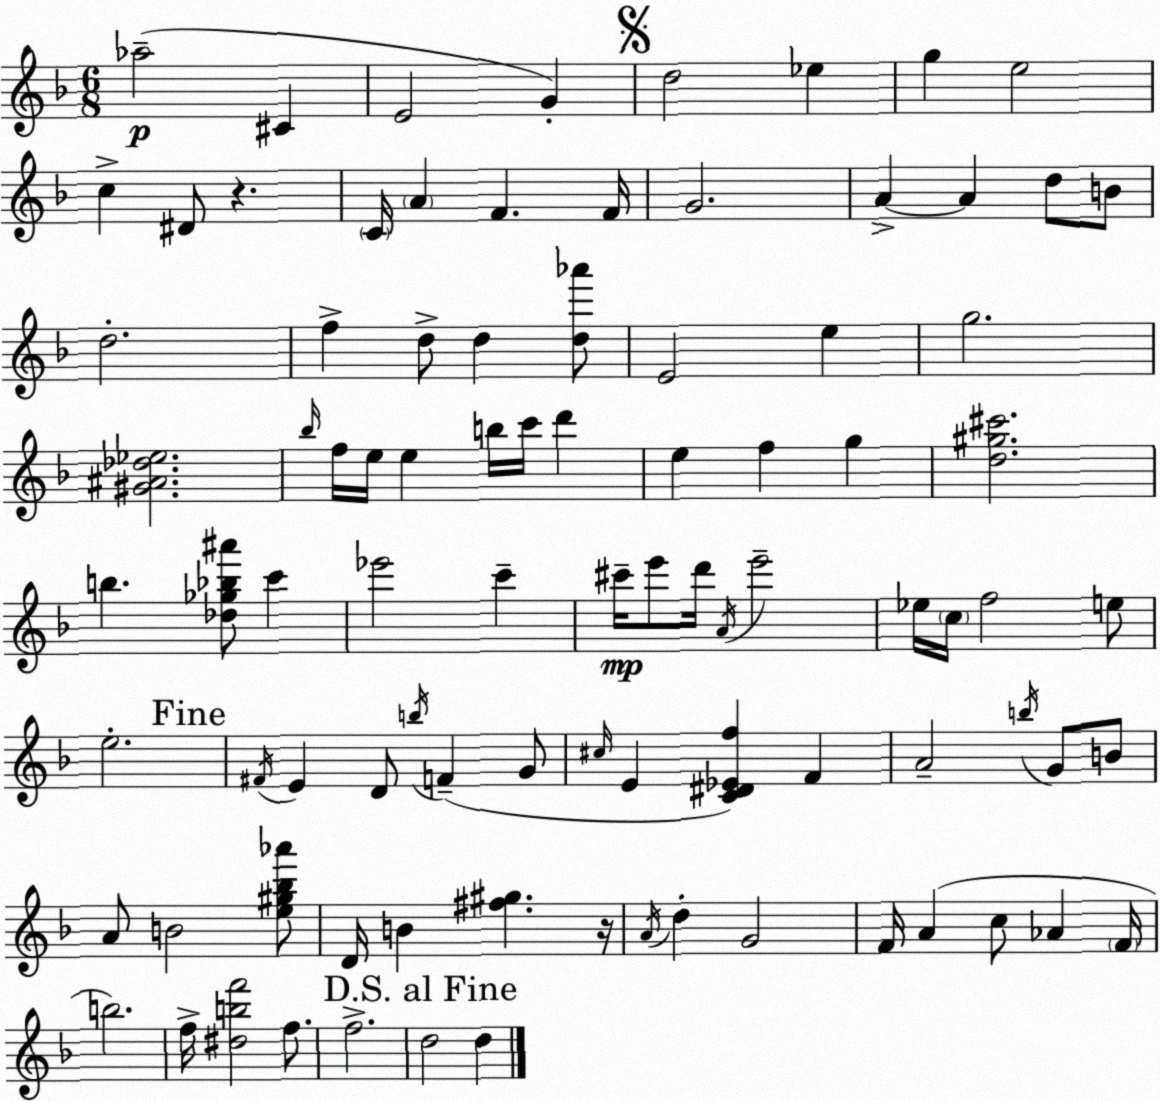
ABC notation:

X:1
T:
M:6/8
L:1/8
K:F
(!p!!tenuto!_a4 ^C2 | E4 .G2) !segno!| d4 _e2 | g2 e4 |
!accent!c2 ^D z3 | C/2 A2 F3 F/2 | G6 | !accent!A2- A2 d =B |
.d6 | !accent!f2 !accent!d d2 [d_a'] | E4 e2 | g6 |
[^G^A_d_e]6 | {b/2} f/2 e/2 e2 =b/2 c'/2 d'2 | e2 f2 g2 | [d^g^c']6 |
=b3 [_d_g_b^a'] c'2 | _e'4 !tenuto!c'2 | !mp!!tenuto!^c'/2 e' d'/2 {/A/2} !tenuto!e'4 | _e/2 c/2 f4 =e |
.e6 "^Fine"| {/^F/2} E2 D {/=b/2} (!tenuto!=F2 G | {^c/2} E2 [=C^D_Ef]2) F2 | !tenuto!A4 {/=b/2} G =B |
A =B4 [e^g_b_a'] | D/2 =B2 [^f^g]3 z/2 | {/A/2} .d2 G4 | F/2 (A2 c _A2 F/2 |
=b6) | !accent!f/2 [^d=bf']4 f3/2 | !accent!f6 | d4 d2 "^D.S. al Fine"|]